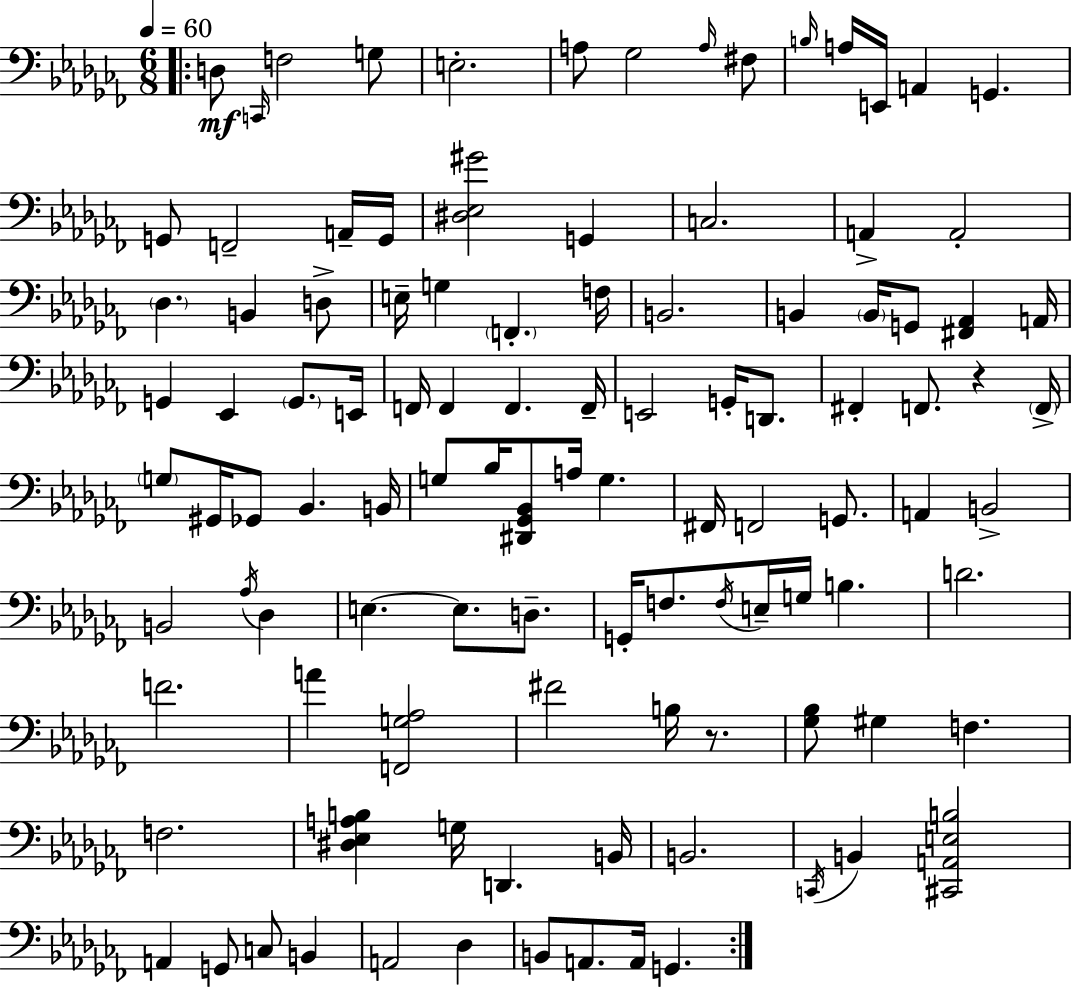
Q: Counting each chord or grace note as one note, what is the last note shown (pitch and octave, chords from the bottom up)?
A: G2